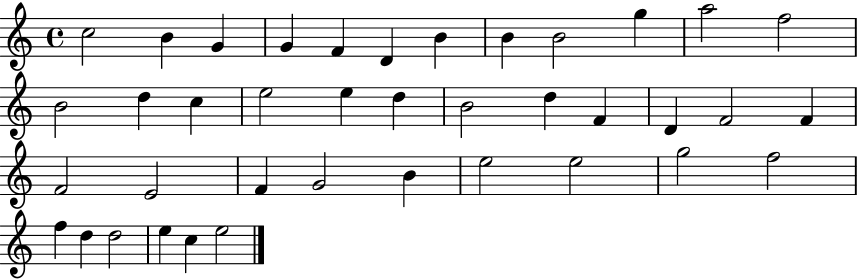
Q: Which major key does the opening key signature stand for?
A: C major